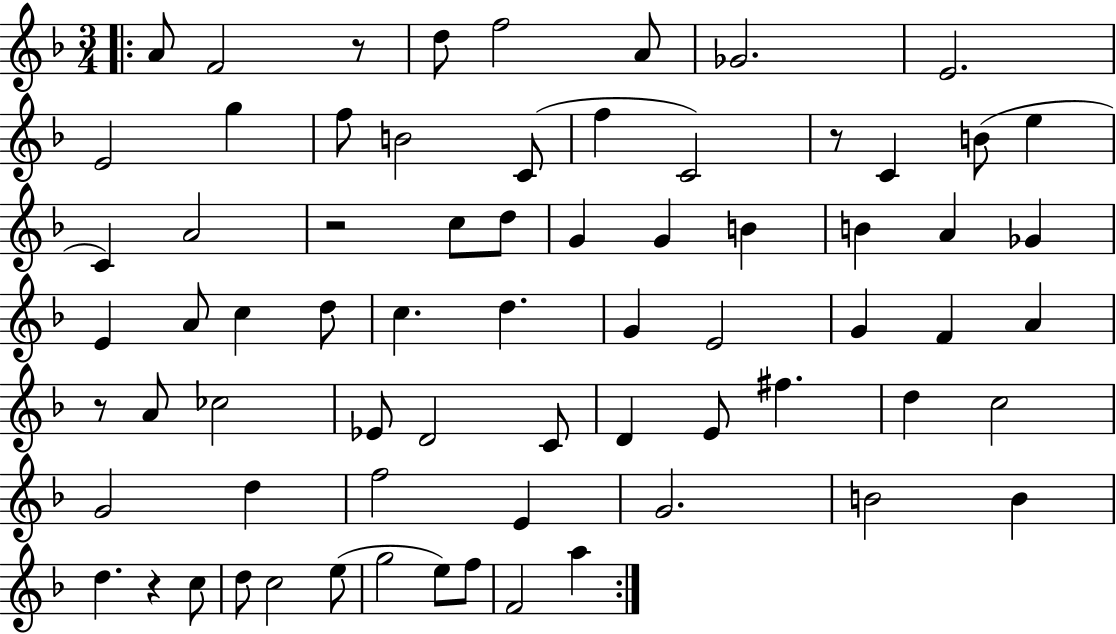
{
  \clef treble
  \numericTimeSignature
  \time 3/4
  \key f \major
  \repeat volta 2 { \bar ".|:" a'8 f'2 r8 | d''8 f''2 a'8 | ges'2. | e'2. | \break e'2 g''4 | f''8 b'2 c'8( | f''4 c'2) | r8 c'4 b'8( e''4 | \break c'4) a'2 | r2 c''8 d''8 | g'4 g'4 b'4 | b'4 a'4 ges'4 | \break e'4 a'8 c''4 d''8 | c''4. d''4. | g'4 e'2 | g'4 f'4 a'4 | \break r8 a'8 ces''2 | ees'8 d'2 c'8 | d'4 e'8 fis''4. | d''4 c''2 | \break g'2 d''4 | f''2 e'4 | g'2. | b'2 b'4 | \break d''4. r4 c''8 | d''8 c''2 e''8( | g''2 e''8) f''8 | f'2 a''4 | \break }
}